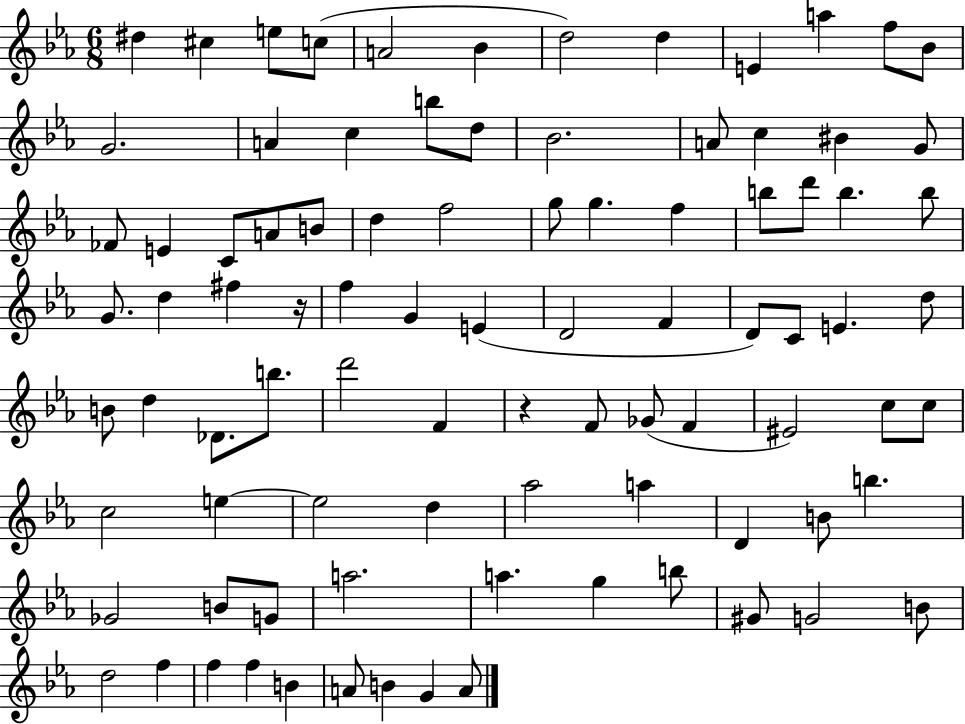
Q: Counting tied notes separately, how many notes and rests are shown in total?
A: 90